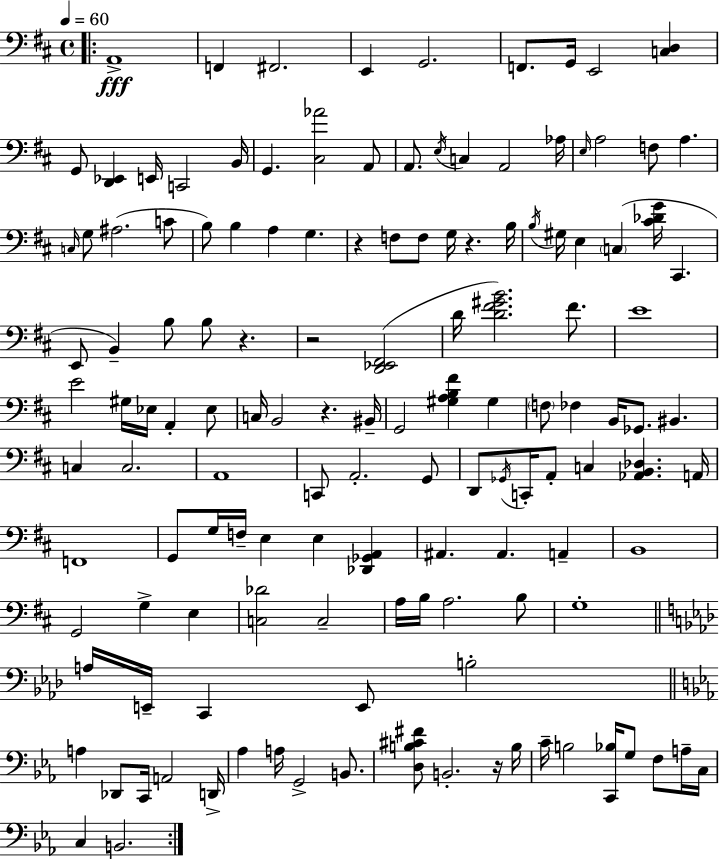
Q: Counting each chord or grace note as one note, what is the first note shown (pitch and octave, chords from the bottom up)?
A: A2